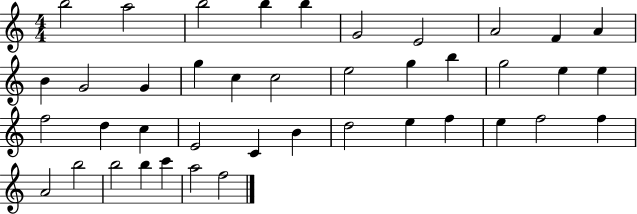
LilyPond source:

{
  \clef treble
  \numericTimeSignature
  \time 4/4
  \key c \major
  b''2 a''2 | b''2 b''4 b''4 | g'2 e'2 | a'2 f'4 a'4 | \break b'4 g'2 g'4 | g''4 c''4 c''2 | e''2 g''4 b''4 | g''2 e''4 e''4 | \break f''2 d''4 c''4 | e'2 c'4 b'4 | d''2 e''4 f''4 | e''4 f''2 f''4 | \break a'2 b''2 | b''2 b''4 c'''4 | a''2 f''2 | \bar "|."
}